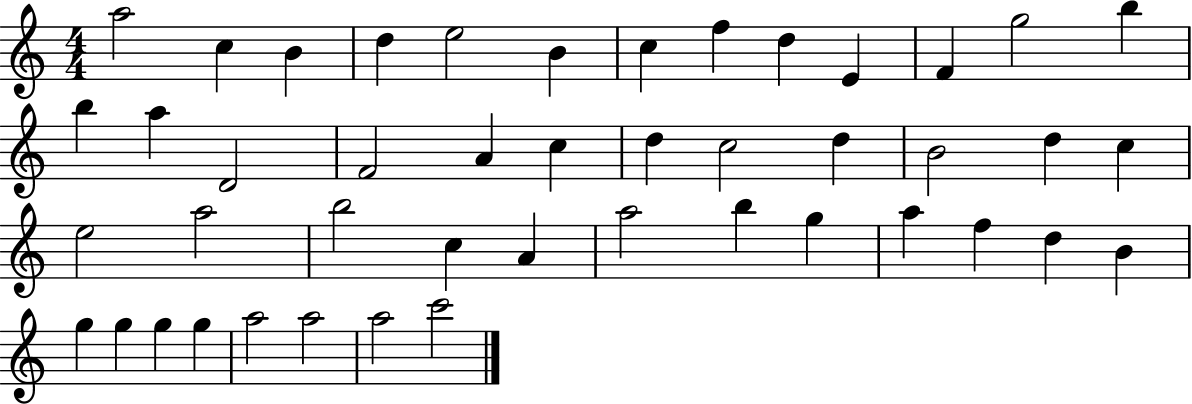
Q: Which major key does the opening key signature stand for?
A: C major